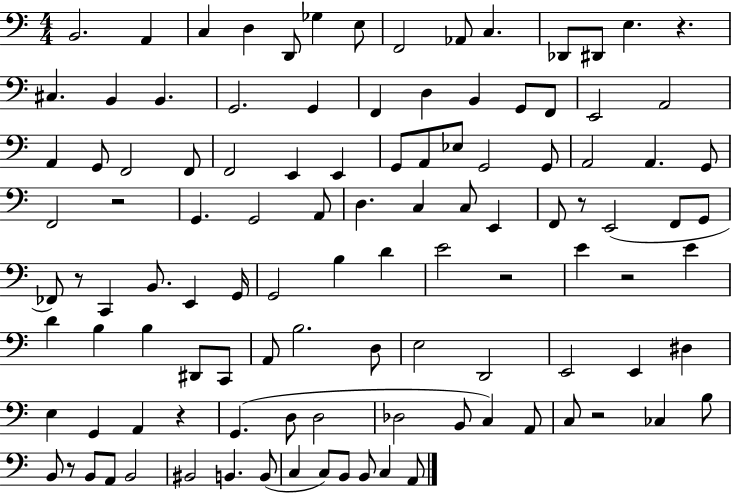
B2/h. A2/q C3/q D3/q D2/e Gb3/q E3/e F2/h Ab2/e C3/q. Db2/e D#2/e E3/q. R/q. C#3/q. B2/q B2/q. G2/h. G2/q F2/q D3/q B2/q G2/e F2/e E2/h A2/h A2/q G2/e F2/h F2/e F2/h E2/q E2/q G2/e A2/e Eb3/e G2/h G2/e A2/h A2/q. G2/e F2/h R/h G2/q. G2/h A2/e D3/q. C3/q C3/e E2/q F2/e R/e E2/h F2/e G2/e Fb2/e R/e C2/q B2/e. E2/q G2/s G2/h B3/q D4/q E4/h R/h E4/q R/h E4/q D4/q B3/q B3/q D#2/e C2/e A2/e B3/h. D3/e E3/h D2/h E2/h E2/q D#3/q E3/q G2/q A2/q R/q G2/q. D3/e D3/h Db3/h B2/e C3/q A2/e C3/e R/h Cb3/q B3/e B2/e R/e B2/e A2/e B2/h B#2/h B2/q. B2/e C3/q C3/e B2/e B2/e C3/q A2/e